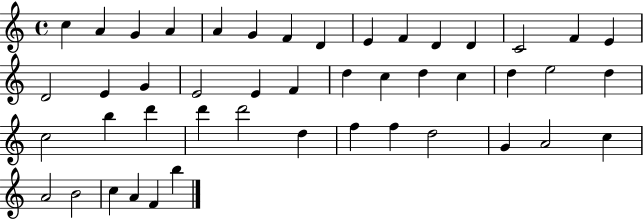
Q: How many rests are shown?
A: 0